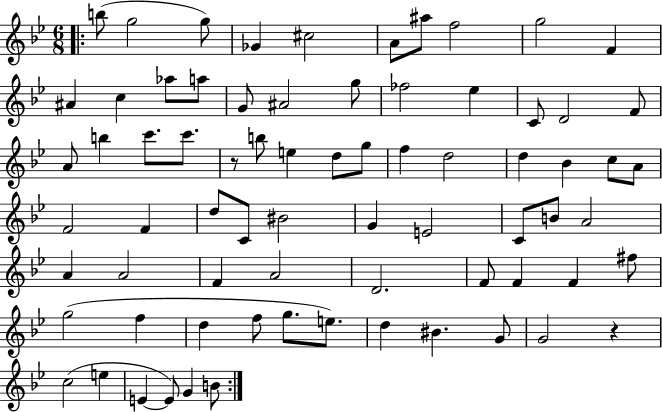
B5/e G5/h G5/e Gb4/q C#5/h A4/e A#5/e F5/h G5/h F4/q A#4/q C5/q Ab5/e A5/e G4/e A#4/h G5/e Fb5/h Eb5/q C4/e D4/h F4/e A4/e B5/q C6/e. C6/e. R/e B5/e E5/q D5/e G5/e F5/q D5/h D5/q Bb4/q C5/e A4/e F4/h F4/q D5/e C4/e B#4/h G4/q E4/h C4/e B4/e A4/h A4/q A4/h F4/q A4/h D4/h. F4/e F4/q F4/q F#5/e G5/h F5/q D5/q F5/e G5/e. E5/e. D5/q B#4/q. G4/e G4/h R/q C5/h E5/q E4/q E4/e G4/q B4/e